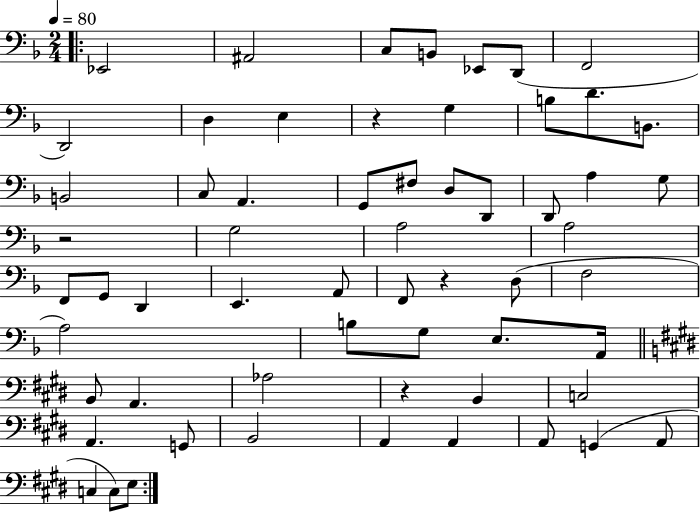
Eb2/h A#2/h C3/e B2/e Eb2/e D2/e F2/h D2/h D3/q E3/q R/q G3/q B3/e D4/e. B2/e. B2/h C3/e A2/q. G2/e F#3/e D3/e D2/e D2/e A3/q G3/e R/h G3/h A3/h A3/h F2/e G2/e D2/q E2/q. A2/e F2/e R/q D3/e F3/h A3/h B3/e G3/e E3/e. A2/s B2/e A2/q. Ab3/h R/q B2/q C3/h A2/q. G2/e B2/h A2/q A2/q A2/e G2/q A2/e C3/q C3/e E3/e